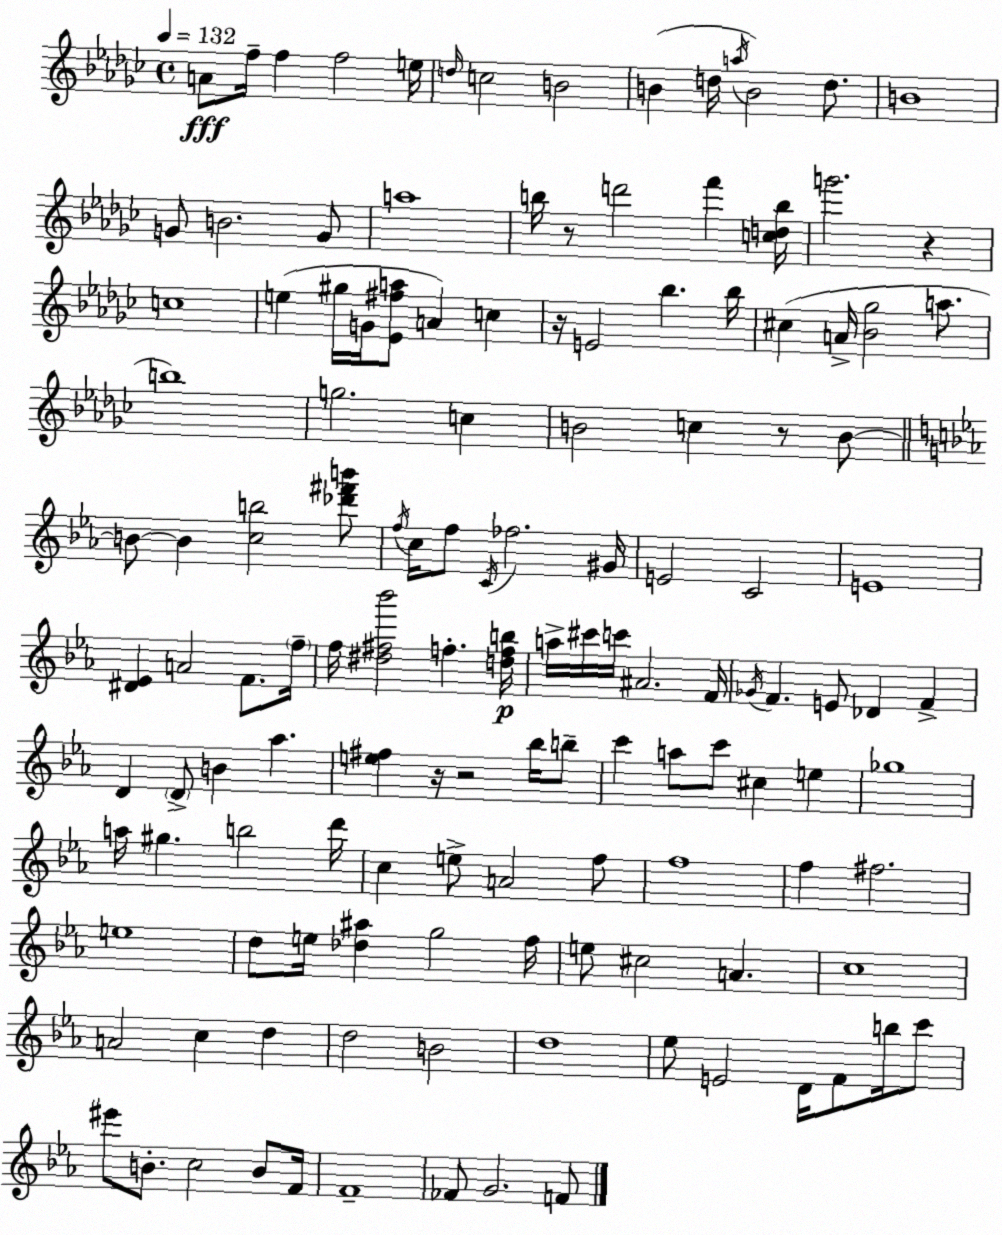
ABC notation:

X:1
T:
M:C
L:1/8
Q:1/4=132
K:Ebm
!fff!=A !tenuto!f/2 f2 f4 =e/2 | {=d/2} =c4 =B4 | (=B2 =d/2 {/=a/2} =B4) =d3/2 | =B8 |
=G =B6 =G | =a8 | =b/2 z =d'4 f'2 [=c=d=b]/2 | =g'6 z2 |
=c8 | (=e2 ^g/2 =G/2 [_E^f=a] =A2) =c2 | z/2 =E4 b3 b/2 | (^c2 !accent!=A/2 [Bg]4 =a3/2 |
=b8) | =g6 =c2 | =B4 =c2 z =B- ||
K:Cm
=B- =B2 [c=b]4 [_d'^f'=b'] | {/f/2} c/2 f {/C/2} _f6 ^G/2 | =E4 C4 | =E8 |
[^DE]2 =A4 F3/2 !tenuto!f/2 | f/2 [^d^fb']4 .=f3 !p![=d=f=b]/2 | !accent!=a/2 ^c'/2 =c'/2 ^A6 F/2 | {/_G/2} F3 =E _D2 !accent!F2 |
D2 !accent!D =B2 a3 | [=e^f]2 z/2 z4 b/2 !tenuto!=b | c'2 =a c' ^c2 =e2 | _g8 |
=a/2 ^g3 =b4 d'/2 | c2 !accent!=e =A4 f | f8 | f2 ^f6 |
=e8 | d =e/2 [_d^a]2 g4 f/2 | =e ^c4 =A3 | c8 |
=A4 c2 d2 | d4 =B4 | d8 | e =E4 D/2 F =b/2 c' |
^e' .=B3/2 c4 =B F/2 | !tenuto!F8 | _F G6 =F |]